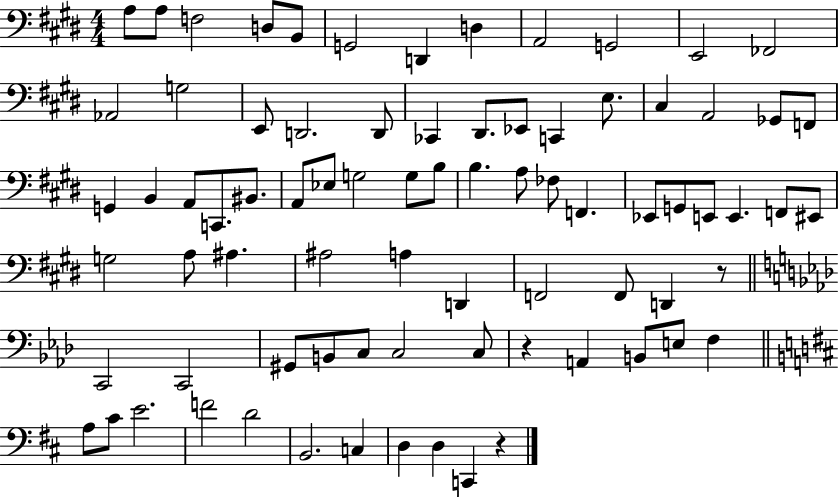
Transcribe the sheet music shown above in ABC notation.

X:1
T:
M:4/4
L:1/8
K:E clef=bass
A, A, =F,4 =D, B,, | =G,,4 =D,,2 =D,2 | A,,4 =G,,4 | E,,4 _F,,4 |
_A,,4 =G,4 | E,, =D,,6 =D,, | _C,,2 D,,3/2 _E,, =C,,2 =E,3/2 | C,2 A,,4 _G,, =F,, |
=G,,2 B,,2 A,, =C,,3/2 ^B,,3/2 | A,, _E, =G,4 =G, B, | B,3 A, _F, =F,,3 | _E,, =G,, =E,, =E,,3 =F,, ^E,, |
=G,4 A, ^A,3 | ^A,4 =A,2 =D,,2 | =F,,4 =F,, =D,,2 z ||
K:Ab clef=bass
C,,4 C,,4 | ^G,, =B,, C, C,4 C, | z2 =A,,2 =B,, =E, F,2 ||
K:Bm clef=bass
A, C E6 | =F4 D4 | B,,6 =C,2 | D,2 D,2 =C,,2 z2 |]